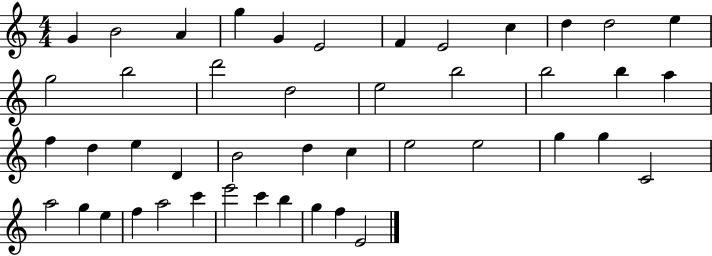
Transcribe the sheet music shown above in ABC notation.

X:1
T:
M:4/4
L:1/8
K:C
G2 B4 A2 | g2 G2 E4 | F2 E4 c2 | d2 d4 e2 |
g4 b4 | d'4 d4 | e4 b4 | b4 b2 a2 |
f2 d2 e2 D2 | B4 d2 c2 | e4 e4 | g2 g2 C4 |
a4 g2 e2 | f2 a4 c'2 | e'4 c'2 b2 | g2 f2 E4 |]